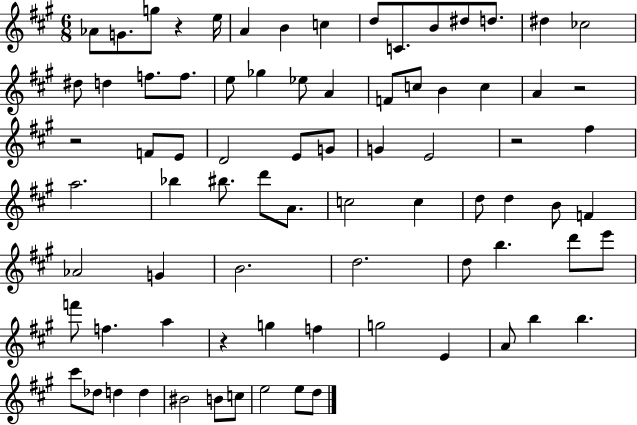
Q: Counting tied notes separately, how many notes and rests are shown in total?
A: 79